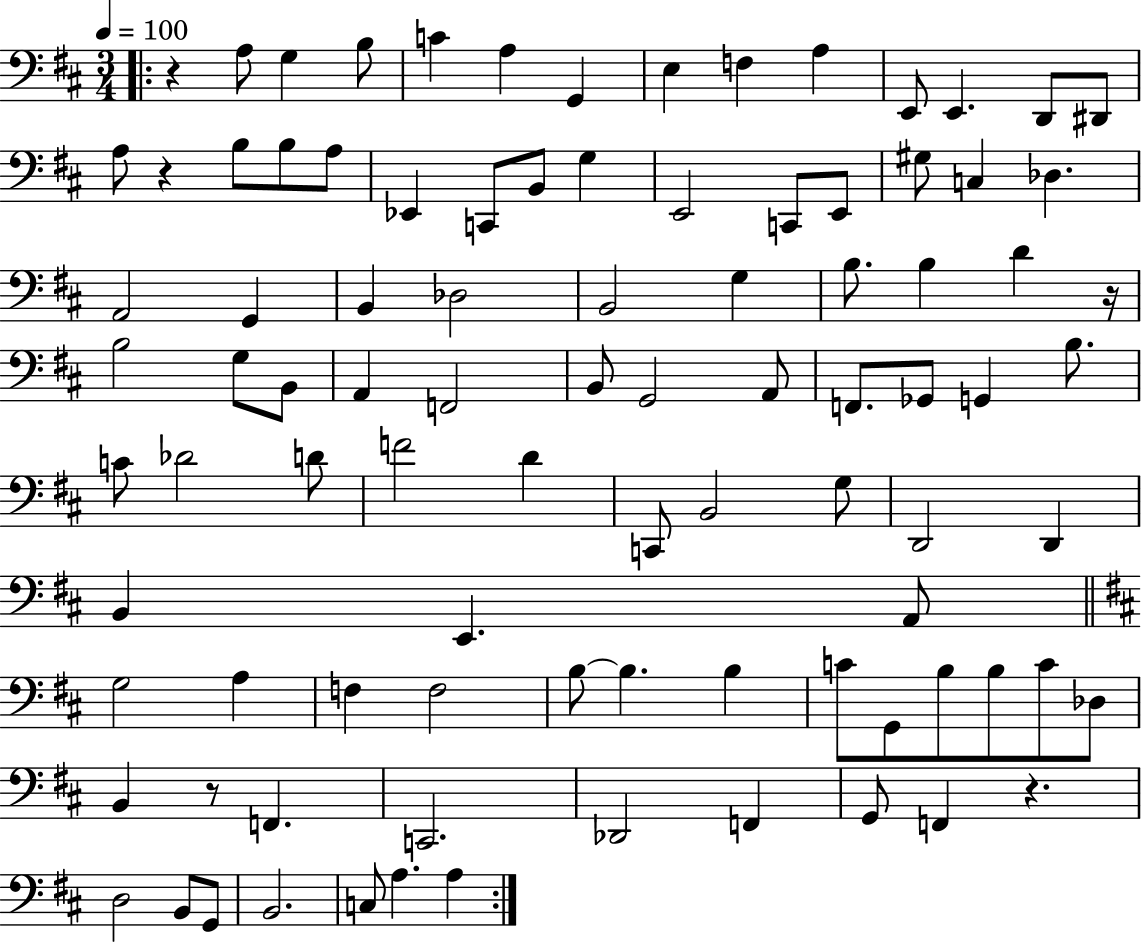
{
  \clef bass
  \numericTimeSignature
  \time 3/4
  \key d \major
  \tempo 4 = 100
  \repeat volta 2 { \bar ".|:" r4 a8 g4 b8 | c'4 a4 g,4 | e4 f4 a4 | e,8 e,4. d,8 dis,8 | \break a8 r4 b8 b8 a8 | ees,4 c,8 b,8 g4 | e,2 c,8 e,8 | gis8 c4 des4. | \break a,2 g,4 | b,4 des2 | b,2 g4 | b8. b4 d'4 r16 | \break b2 g8 b,8 | a,4 f,2 | b,8 g,2 a,8 | f,8. ges,8 g,4 b8. | \break c'8 des'2 d'8 | f'2 d'4 | c,8 b,2 g8 | d,2 d,4 | \break b,4 e,4. a,8 | \bar "||" \break \key d \major g2 a4 | f4 f2 | b8~ b4. b4 | c'8 g,8 b8 b8 c'8 des8 | \break b,4 r8 f,4. | c,2. | des,2 f,4 | g,8 f,4 r4. | \break d2 b,8 g,8 | b,2. | c8 a4. a4 | }
}